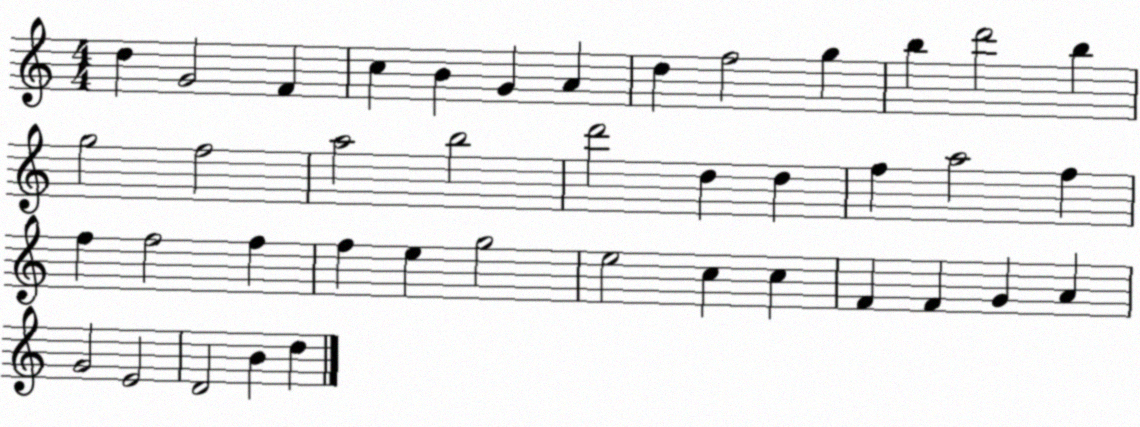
X:1
T:
M:4/4
L:1/8
K:C
d2 G4 F2 | c2 B2 G2 A2 | d2 f4 g2 | b2 d'4 b2 |
g4 f4 | a4 b4 | d'4 d2 d2 | f2 a4 f2 |
f2 f4 f2 | f2 e2 g4 | e4 c2 c2 | F2 F2 G2 A2 |
G4 E4 | D4 B2 d2 |]